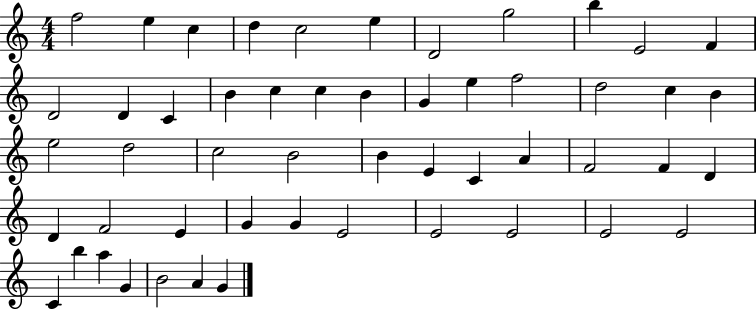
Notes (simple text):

F5/h E5/q C5/q D5/q C5/h E5/q D4/h G5/h B5/q E4/h F4/q D4/h D4/q C4/q B4/q C5/q C5/q B4/q G4/q E5/q F5/h D5/h C5/q B4/q E5/h D5/h C5/h B4/h B4/q E4/q C4/q A4/q F4/h F4/q D4/q D4/q F4/h E4/q G4/q G4/q E4/h E4/h E4/h E4/h E4/h C4/q B5/q A5/q G4/q B4/h A4/q G4/q